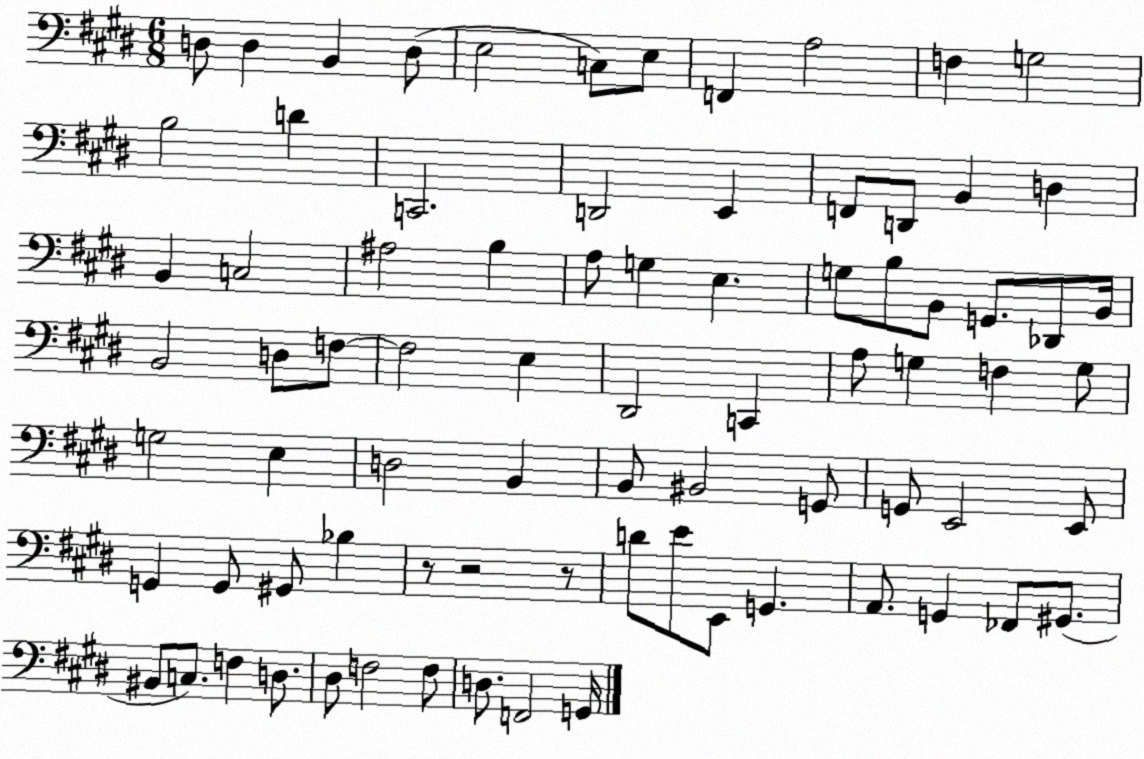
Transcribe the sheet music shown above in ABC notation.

X:1
T:
M:6/8
L:1/8
K:E clef=bass
=D, =D,2 B,,2 (=D, | E,4 =C,) E, | =F,,2 A,4 | =F,2 =G,4 |
B,4 =D2 | =C,,6 | =D,,4 E,,2 | =F,, =D,, B,,2 =D,2 |
B,,2 =C,4 | ^A,4 B,2 | A, =G,2 E,3 | =G, B, B,, =G,,3/2 _D,, B,,/2 |
B,,4 =D, =F,- | =F,4 E,2 | D,,4 =C,,2 | A, =G,2 =F,2 =G, |
=G,4 E,2 | =D,4 B,,2 | B,, ^B,,4 =G,, | =G,, E,,4 E,, |
=G,,2 =G,, ^G,, _B,2 | z z4 z | =D E E,, =G,,3 | A,,3/2 =G,,2 _F,, (^G,,3/2 |
^B,, =C,3/2) =F,2 =D,3/2 | D, =F,4 =F, | =D,3/2 =F,,4 =G,,/2 |]